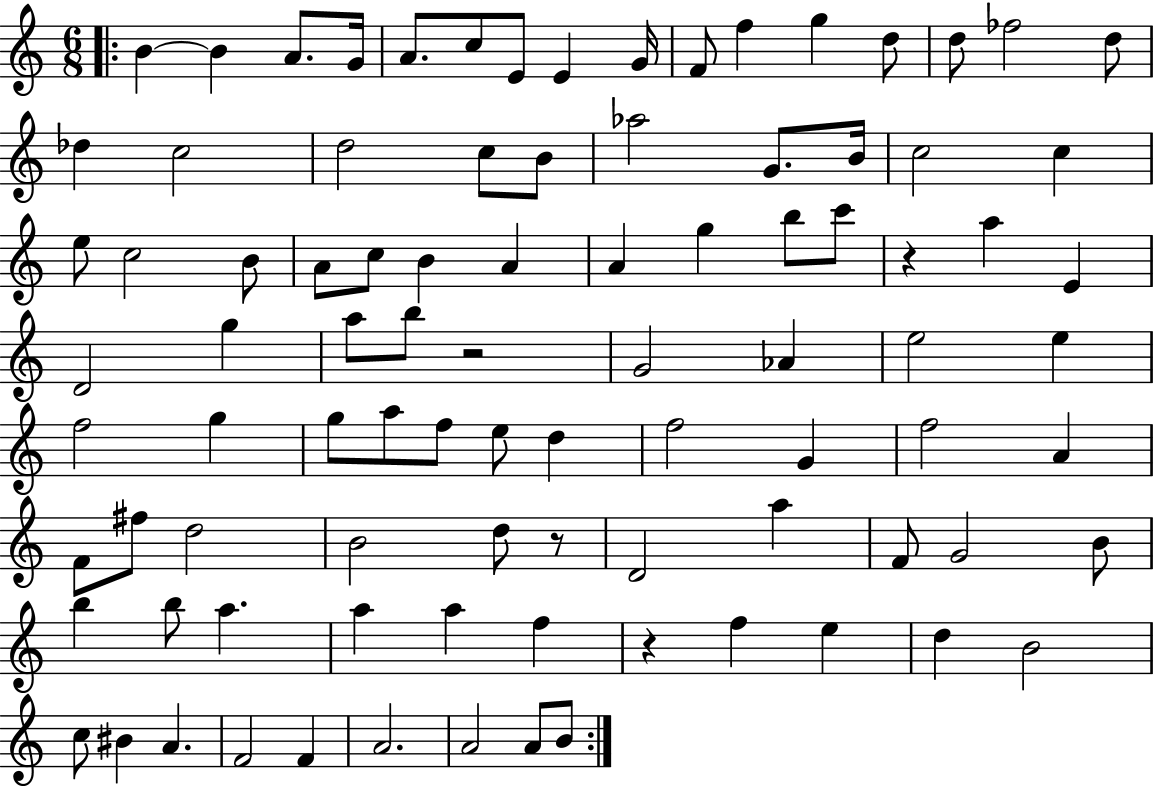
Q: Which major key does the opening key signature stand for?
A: C major